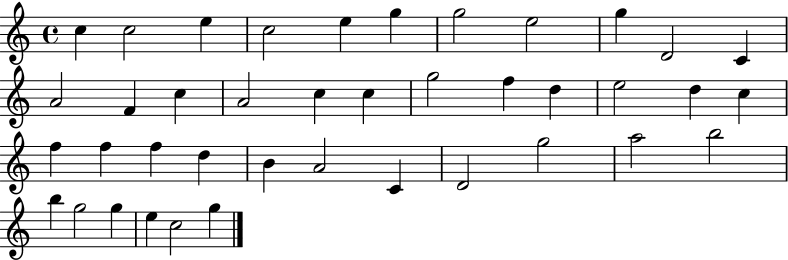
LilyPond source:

{
  \clef treble
  \time 4/4
  \defaultTimeSignature
  \key c \major
  c''4 c''2 e''4 | c''2 e''4 g''4 | g''2 e''2 | g''4 d'2 c'4 | \break a'2 f'4 c''4 | a'2 c''4 c''4 | g''2 f''4 d''4 | e''2 d''4 c''4 | \break f''4 f''4 f''4 d''4 | b'4 a'2 c'4 | d'2 g''2 | a''2 b''2 | \break b''4 g''2 g''4 | e''4 c''2 g''4 | \bar "|."
}